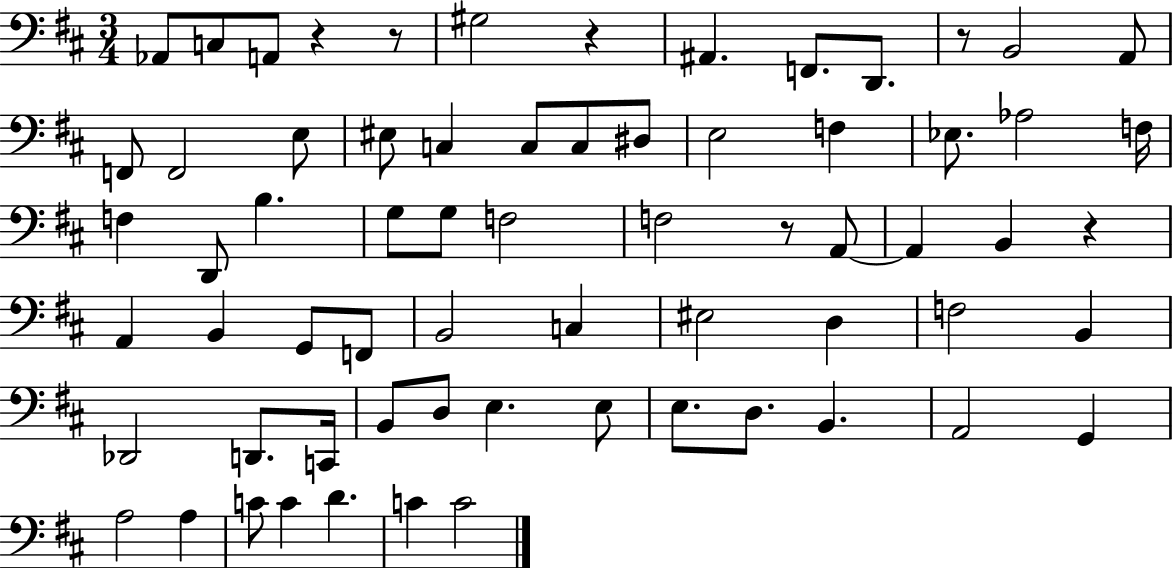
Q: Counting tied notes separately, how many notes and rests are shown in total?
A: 67